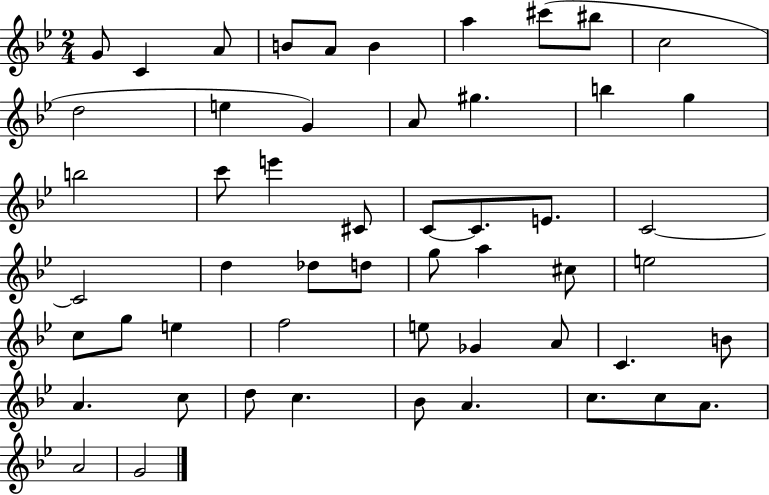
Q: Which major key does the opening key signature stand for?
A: Bb major